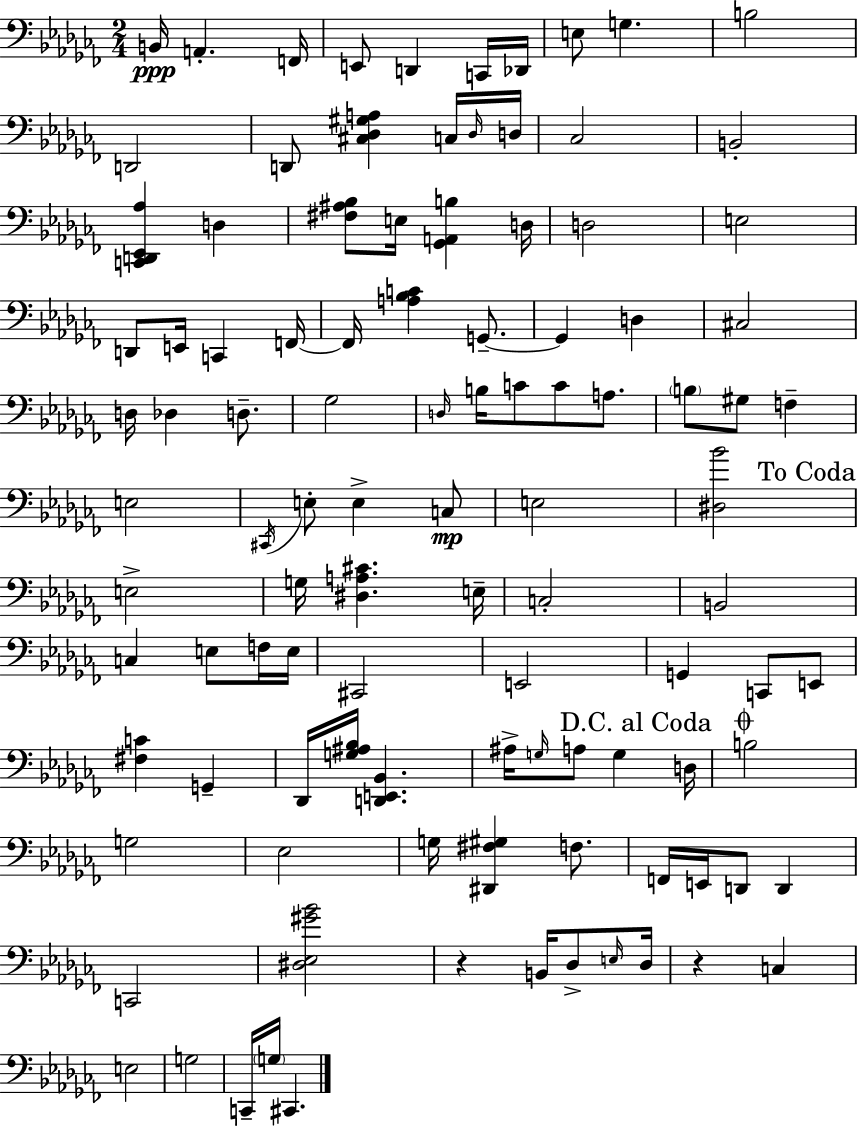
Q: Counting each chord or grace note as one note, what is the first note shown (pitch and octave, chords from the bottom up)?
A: B2